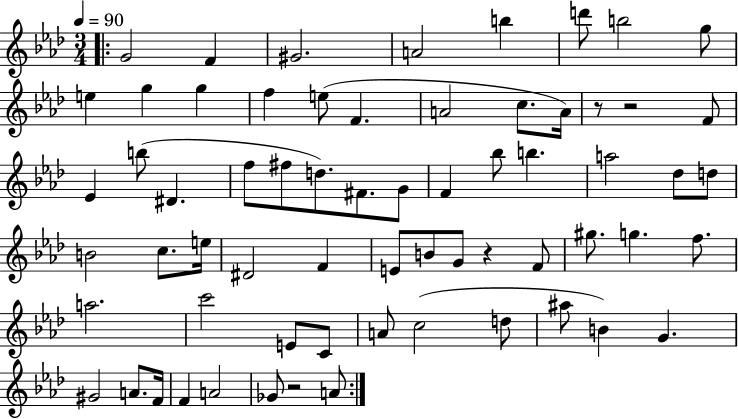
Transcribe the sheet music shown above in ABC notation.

X:1
T:
M:3/4
L:1/8
Q:1/4=90
K:Ab
|: G4 F2 | ^G6 | =A4 =b2 | =d' =b4 g |
=e2 g2 g2 | f2 (=e F3 | =A4 c3/2 =A/2) | z z4 F |
E2 (=b ^D3 | f ^f =d3/2) ^F3/2 G | F2 b =b3 | =a4 d =d |
=B4 c3/2 =e/2 | ^D4 F2 | =E =B G z2 F | ^g3/2 =g3 f3/2 |
=a6 | c'4 =E C | =A (c4 =d | ^a =B2) G3 |
^G4 =A3/2 F/2 | F2 =A4 | _G z4 =A :|